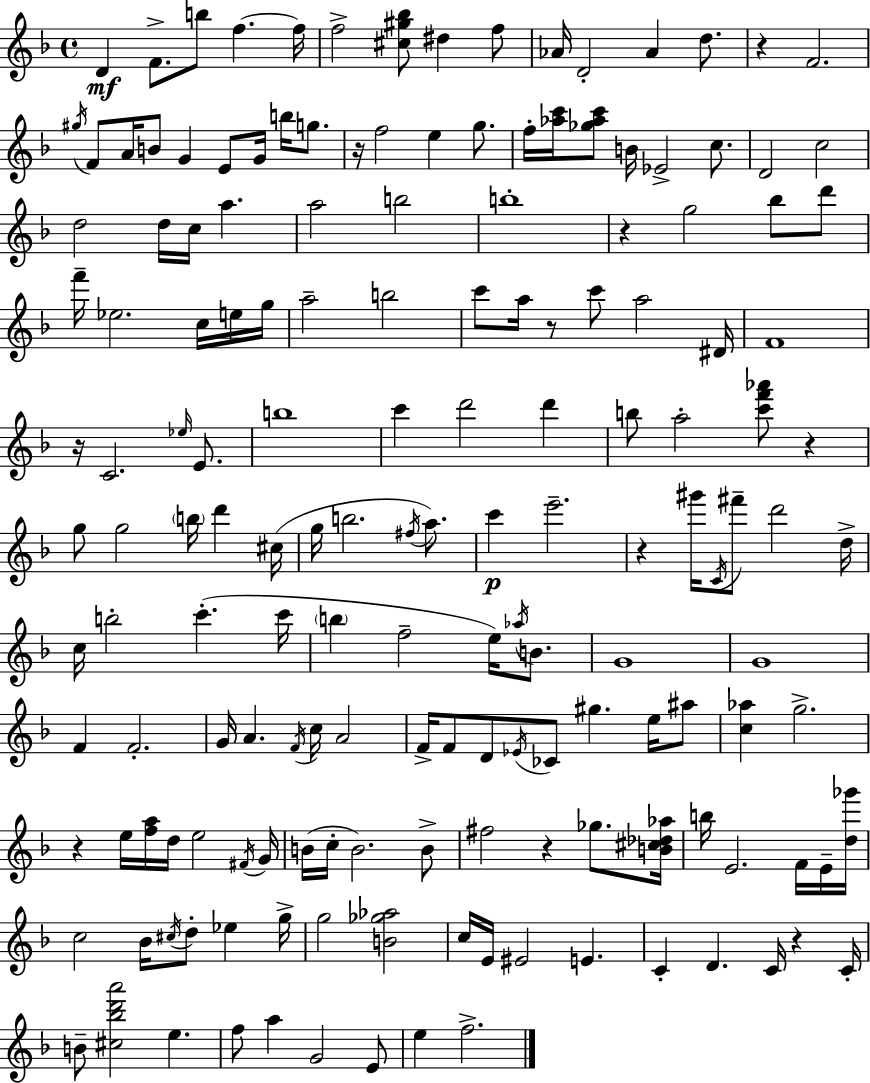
{
  \clef treble
  \time 4/4
  \defaultTimeSignature
  \key f \major
  d'4\mf f'8.-> b''8 f''4.~ f''16 | f''2-> <cis'' gis'' bes''>8 dis''4 f''8 | aes'16 d'2-. aes'4 d''8. | r4 f'2. | \break \acciaccatura { gis''16 } f'8 a'16 b'8 g'4 e'8 g'16 b''16 g''8. | r16 f''2 e''4 g''8. | f''16-. <aes'' c'''>16 <ges'' aes'' c'''>8 b'16 ees'2-> c''8. | d'2 c''2 | \break d''2 d''16 c''16 a''4. | a''2 b''2 | b''1-. | r4 g''2 bes''8 d'''8 | \break f'''16-- ees''2. c''16 e''16 g''16 | a''2-- b''2 | c'''8 a''16 r8 c'''8 a''2 dis'16 | f'1 | \break r16 c'2. \grace { ees''16 } e'8. | b''1 | c'''4 d'''2 d'''4 | b''8 a''2-. <c''' f''' aes'''>8 r4 | \break g''8 g''2 \parenthesize b''16 d'''4 cis''16( | g''16 b''2. \acciaccatura { fis''16 }) a''8. | c'''4\p e'''2.-- | r4 gis'''16 \acciaccatura { c'16 } fis'''8-- d'''2 d''16-> | \break c''16 b''2-. c'''4.-.( c'''16 | \parenthesize b''4 f''2-- e''16) \acciaccatura { aes''16 } b'8. | g'1 | g'1 | \break f'4 f'2.-. | g'16 a'4. \acciaccatura { f'16 } c''16 a'2 | f'16-> f'8 d'8 \acciaccatura { ees'16 } ces'8 gis''4. e''16 ais''8 | <c'' aes''>4 g''2.-> | \break r4 e''16 <f'' a''>16 d''16 e''2 \acciaccatura { fis'16 } g'16 | b'16( c''16-. b'2.) b'8-> | fis''2 r4 ges''8. <b' cis'' des'' aes''>16 | b''16 e'2. f'16 e'16-- <d'' ges'''>16 | \break c''2 bes'16 \acciaccatura { cis''16 } d''8-. ees''4 g''16-> | g''2 <b' ges'' aes''>2 | c''16 e'16 eis'2 e'4. | c'4-. d'4. c'16 r4 c'16-. | \break b'8-- <cis'' bes'' d''' a'''>2 e''4. | f''8 a''4 g'2 e'8 | e''4 f''2.-> | \bar "|."
}